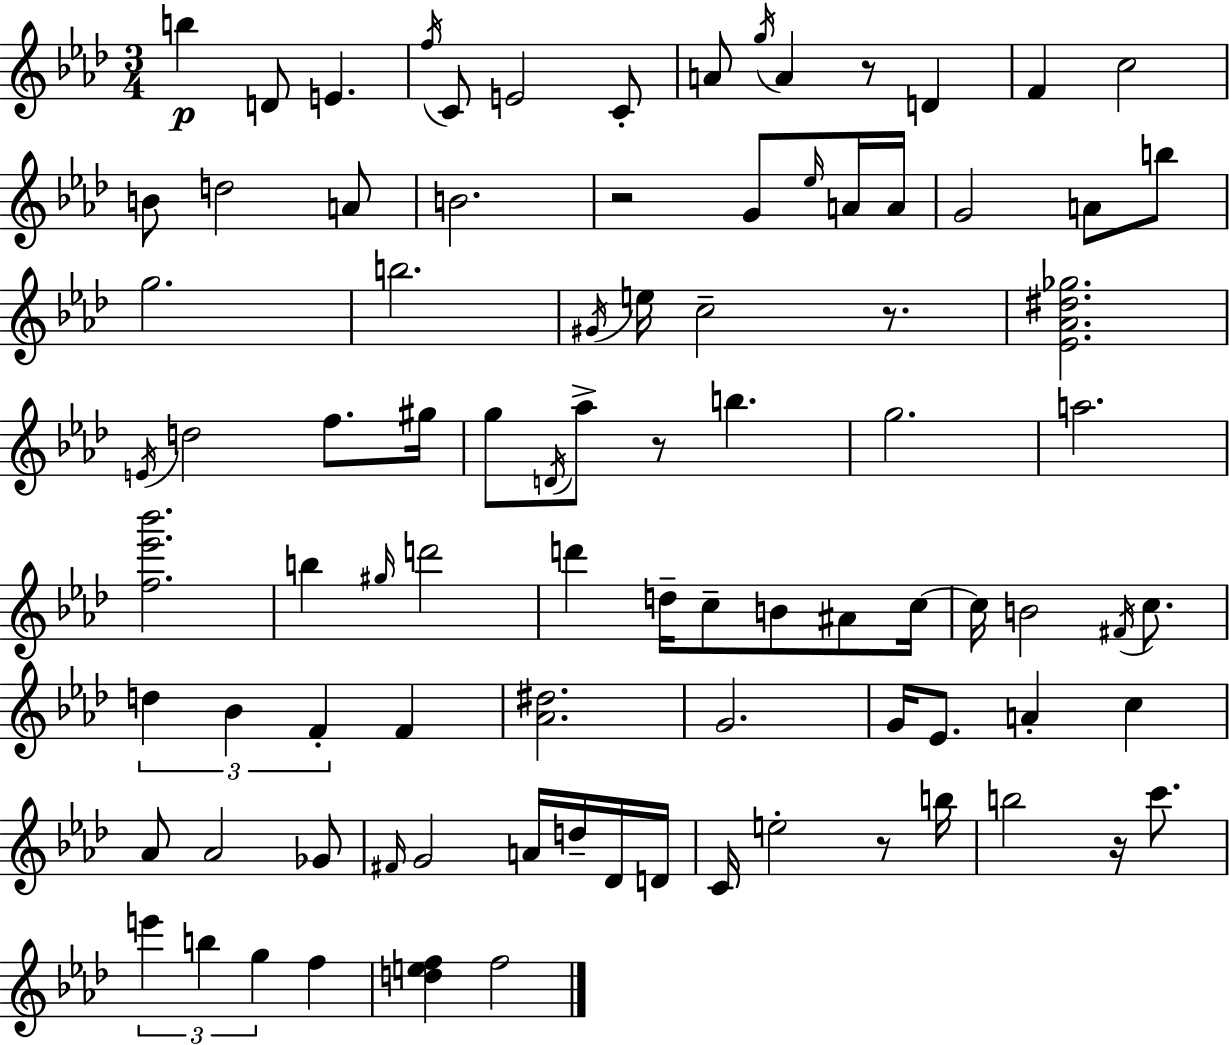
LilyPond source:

{
  \clef treble
  \numericTimeSignature
  \time 3/4
  \key f \minor
  b''4\p d'8 e'4. | \acciaccatura { f''16 } c'8 e'2 c'8-. | a'8 \acciaccatura { g''16 } a'4 r8 d'4 | f'4 c''2 | \break b'8 d''2 a'8 | b'2. | r2 g'8 \grace { ees''16 } a'16 a'16 | g'2 a'8 b''8 | \break g''2. | b''2. | \acciaccatura { gis'16 } e''16 c''2-- r8. | <ees' aes' dis'' ges''>2. | \break \acciaccatura { e'16 } d''2 f''8. gis''16 | g''8 \acciaccatura { d'16 } aes''8-> r8 b''4. | g''2. | a''2. | \break <f'' ees''' bes'''>2. | b''4 \grace { gis''16 } d'''2 | d'''4 d''16-- c''8-- b'8 ais'8 c''16~ | c''16 b'2 \acciaccatura { fis'16 } c''8. | \break \tuplet 3/2 { d''4 bes'4 f'4-. } f'4 | <aes' dis''>2. | g'2. | g'16 ees'8. a'4-. c''4 | \break aes'8 aes'2 ges'8 | \grace { fis'16 } g'2 a'16 d''16-- des'16 d'16 | c'16 e''2-. r8 b''16 | b''2 r16 c'''8. | \break \tuplet 3/2 { e'''4 b''4 g''4 } f''4 | <d'' e'' f''>4 f''2 | \bar "|."
}